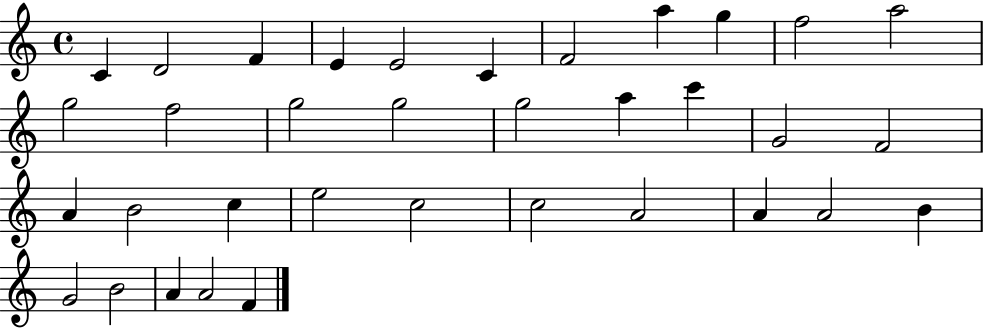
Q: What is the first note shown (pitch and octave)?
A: C4